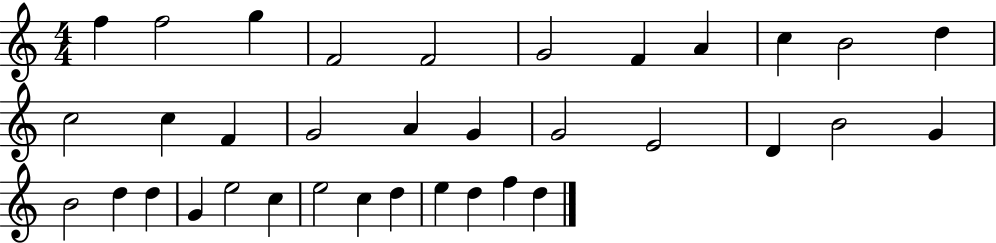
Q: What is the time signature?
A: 4/4